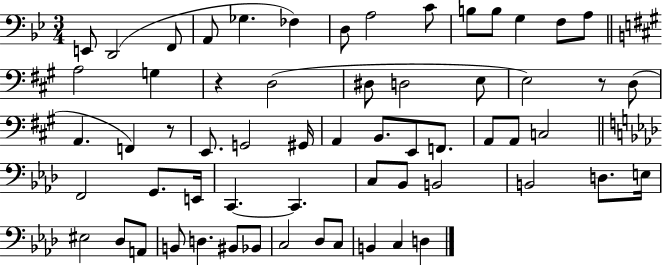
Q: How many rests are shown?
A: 3